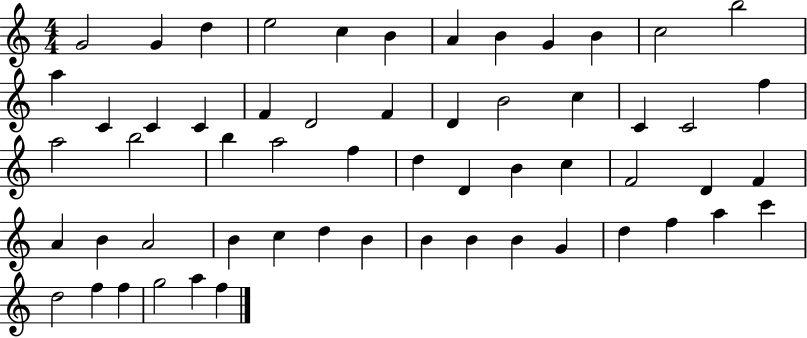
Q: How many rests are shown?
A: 0